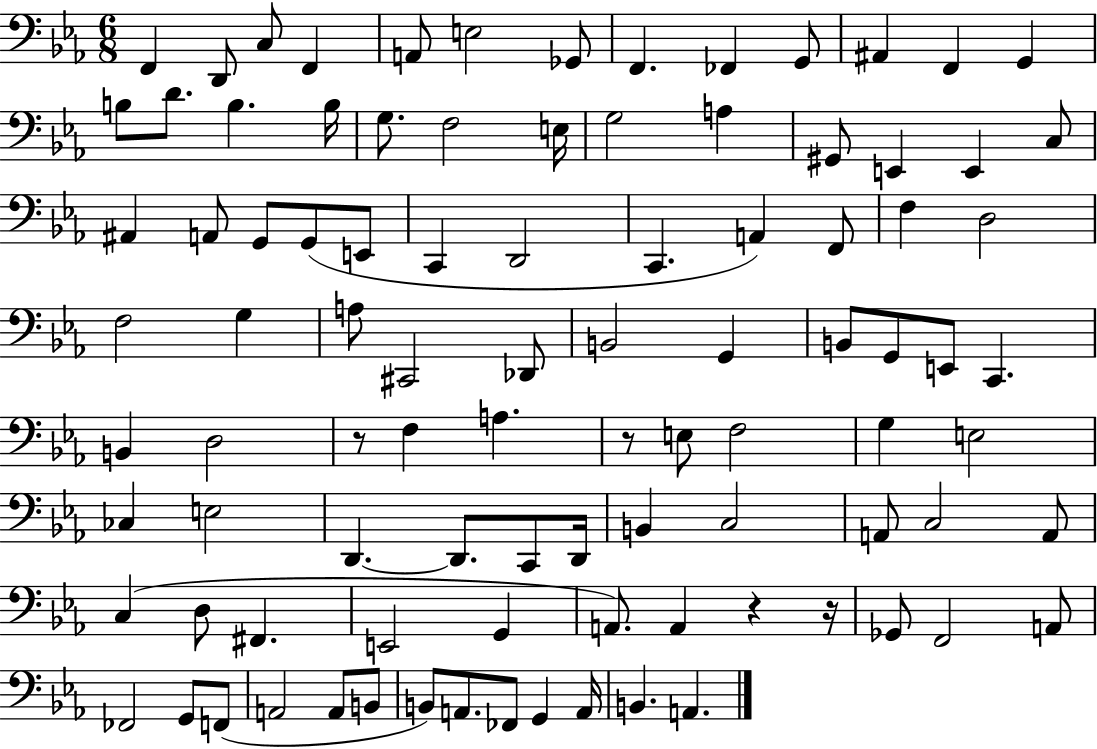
F2/q D2/e C3/e F2/q A2/e E3/h Gb2/e F2/q. Fb2/q G2/e A#2/q F2/q G2/q B3/e D4/e. B3/q. B3/s G3/e. F3/h E3/s G3/h A3/q G#2/e E2/q E2/q C3/e A#2/q A2/e G2/e G2/e E2/e C2/q D2/h C2/q. A2/q F2/e F3/q D3/h F3/h G3/q A3/e C#2/h Db2/e B2/h G2/q B2/e G2/e E2/e C2/q. B2/q D3/h R/e F3/q A3/q. R/e E3/e F3/h G3/q E3/h Cb3/q E3/h D2/q. D2/e. C2/e D2/s B2/q C3/h A2/e C3/h A2/e C3/q D3/e F#2/q. E2/h G2/q A2/e. A2/q R/q R/s Gb2/e F2/h A2/e Fb2/h G2/e F2/e A2/h A2/e B2/e B2/e A2/e. Fb2/e G2/q A2/s B2/q. A2/q.